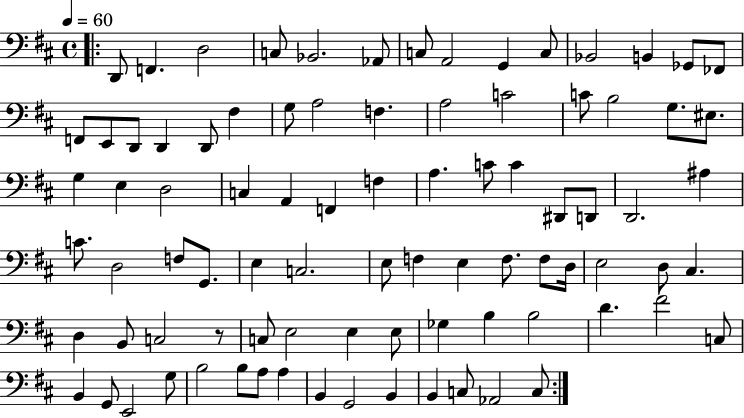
X:1
T:
M:C
L:1/8
Q:1/4=60
K:D clef=bass
|: D,, =F,,3 D,4 | =C, _B,,6 _A,, | =C, A,,4 G,,2 =C, | _B,,4 =B,,2 _G,, _F,, |
=F,, E,, D,, D,,2 D,, ^F,2 | G, A,4 =F,3 | A,4 =C4 | =C B,4 G,3/2 ^E,3/2 |
G,2 E,2 D,4 | =C,2 A,,2 =F,,2 =F,2 | A,3 =C =C2 ^D,, =D,, | D,,6 ^A,2 |
=C3/2 D,4 =F, G,,3/2 | E,2 =C,6 | E, =F,2 E,2 =F,3/2 =F, D,/2 | E,4 D, C,3 |
D,2 B,, =C,4 z | =C, E,4 E,2 E, | _G,2 B,2 B,4 | D3 F4 =C, |
B,,2 G,, E,,4 G, | B,4 B, A, A,2 | B,,2 G,,4 B,,2 | B,,2 =C, _A,,4 =C, :|